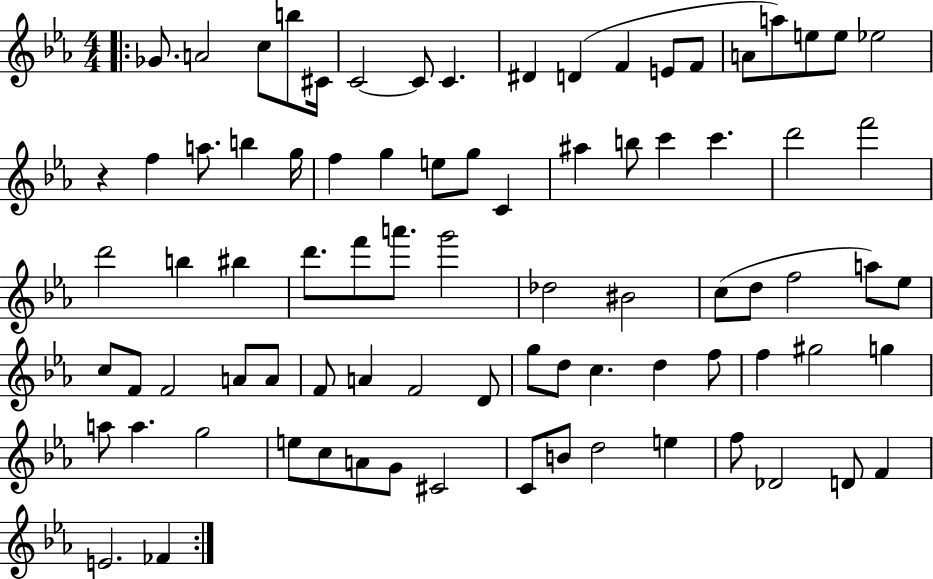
Gb4/e. A4/h C5/e B5/e C#4/s C4/h C4/e C4/q. D#4/q D4/q F4/q E4/e F4/e A4/e A5/e E5/e E5/e Eb5/h R/q F5/q A5/e. B5/q G5/s F5/q G5/q E5/e G5/e C4/q A#5/q B5/e C6/q C6/q. D6/h F6/h D6/h B5/q B#5/q D6/e. F6/e A6/e. G6/h Db5/h B#4/h C5/e D5/e F5/h A5/e Eb5/e C5/e F4/e F4/h A4/e A4/e F4/e A4/q F4/h D4/e G5/e D5/e C5/q. D5/q F5/e F5/q G#5/h G5/q A5/e A5/q. G5/h E5/e C5/e A4/e G4/e C#4/h C4/e B4/e D5/h E5/q F5/e Db4/h D4/e F4/q E4/h. Fb4/q